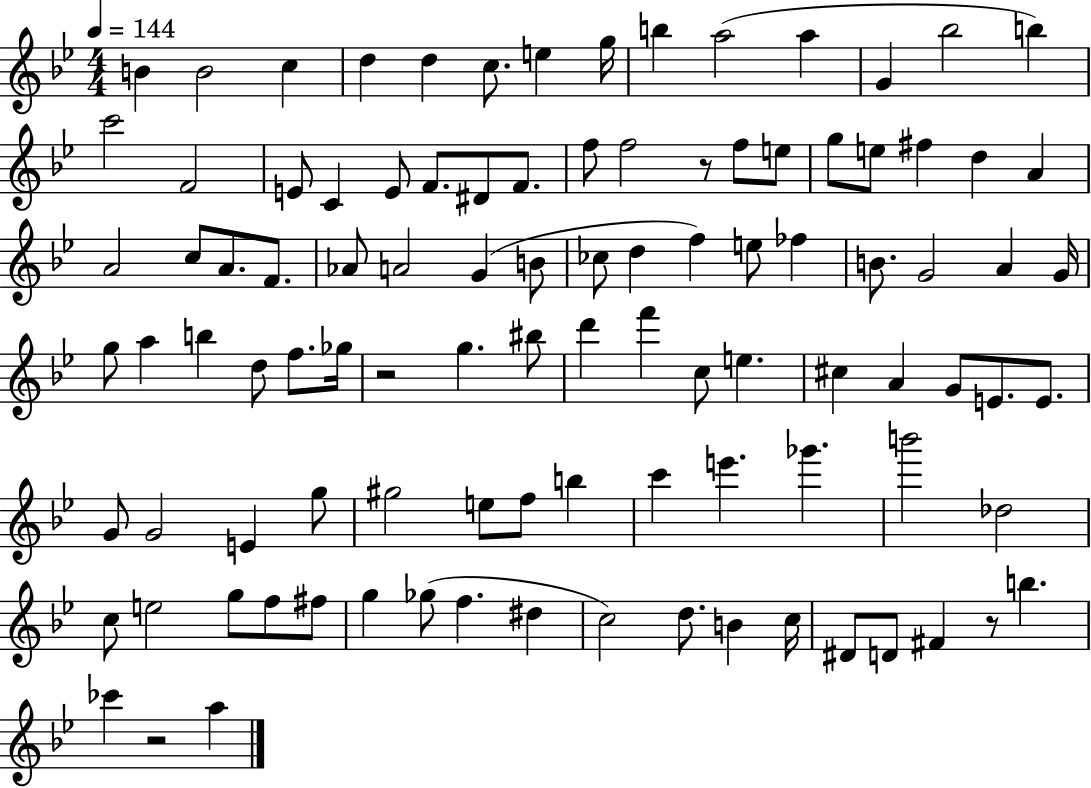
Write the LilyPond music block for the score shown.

{
  \clef treble
  \numericTimeSignature
  \time 4/4
  \key bes \major
  \tempo 4 = 144
  b'4 b'2 c''4 | d''4 d''4 c''8. e''4 g''16 | b''4 a''2( a''4 | g'4 bes''2 b''4) | \break c'''2 f'2 | e'8 c'4 e'8 f'8. dis'8 f'8. | f''8 f''2 r8 f''8 e''8 | g''8 e''8 fis''4 d''4 a'4 | \break a'2 c''8 a'8. f'8. | aes'8 a'2 g'4( b'8 | ces''8 d''4 f''4) e''8 fes''4 | b'8. g'2 a'4 g'16 | \break g''8 a''4 b''4 d''8 f''8. ges''16 | r2 g''4. bis''8 | d'''4 f'''4 c''8 e''4. | cis''4 a'4 g'8 e'8. e'8. | \break g'8 g'2 e'4 g''8 | gis''2 e''8 f''8 b''4 | c'''4 e'''4. ges'''4. | b'''2 des''2 | \break c''8 e''2 g''8 f''8 fis''8 | g''4 ges''8( f''4. dis''4 | c''2) d''8. b'4 c''16 | dis'8 d'8 fis'4 r8 b''4. | \break ces'''4 r2 a''4 | \bar "|."
}